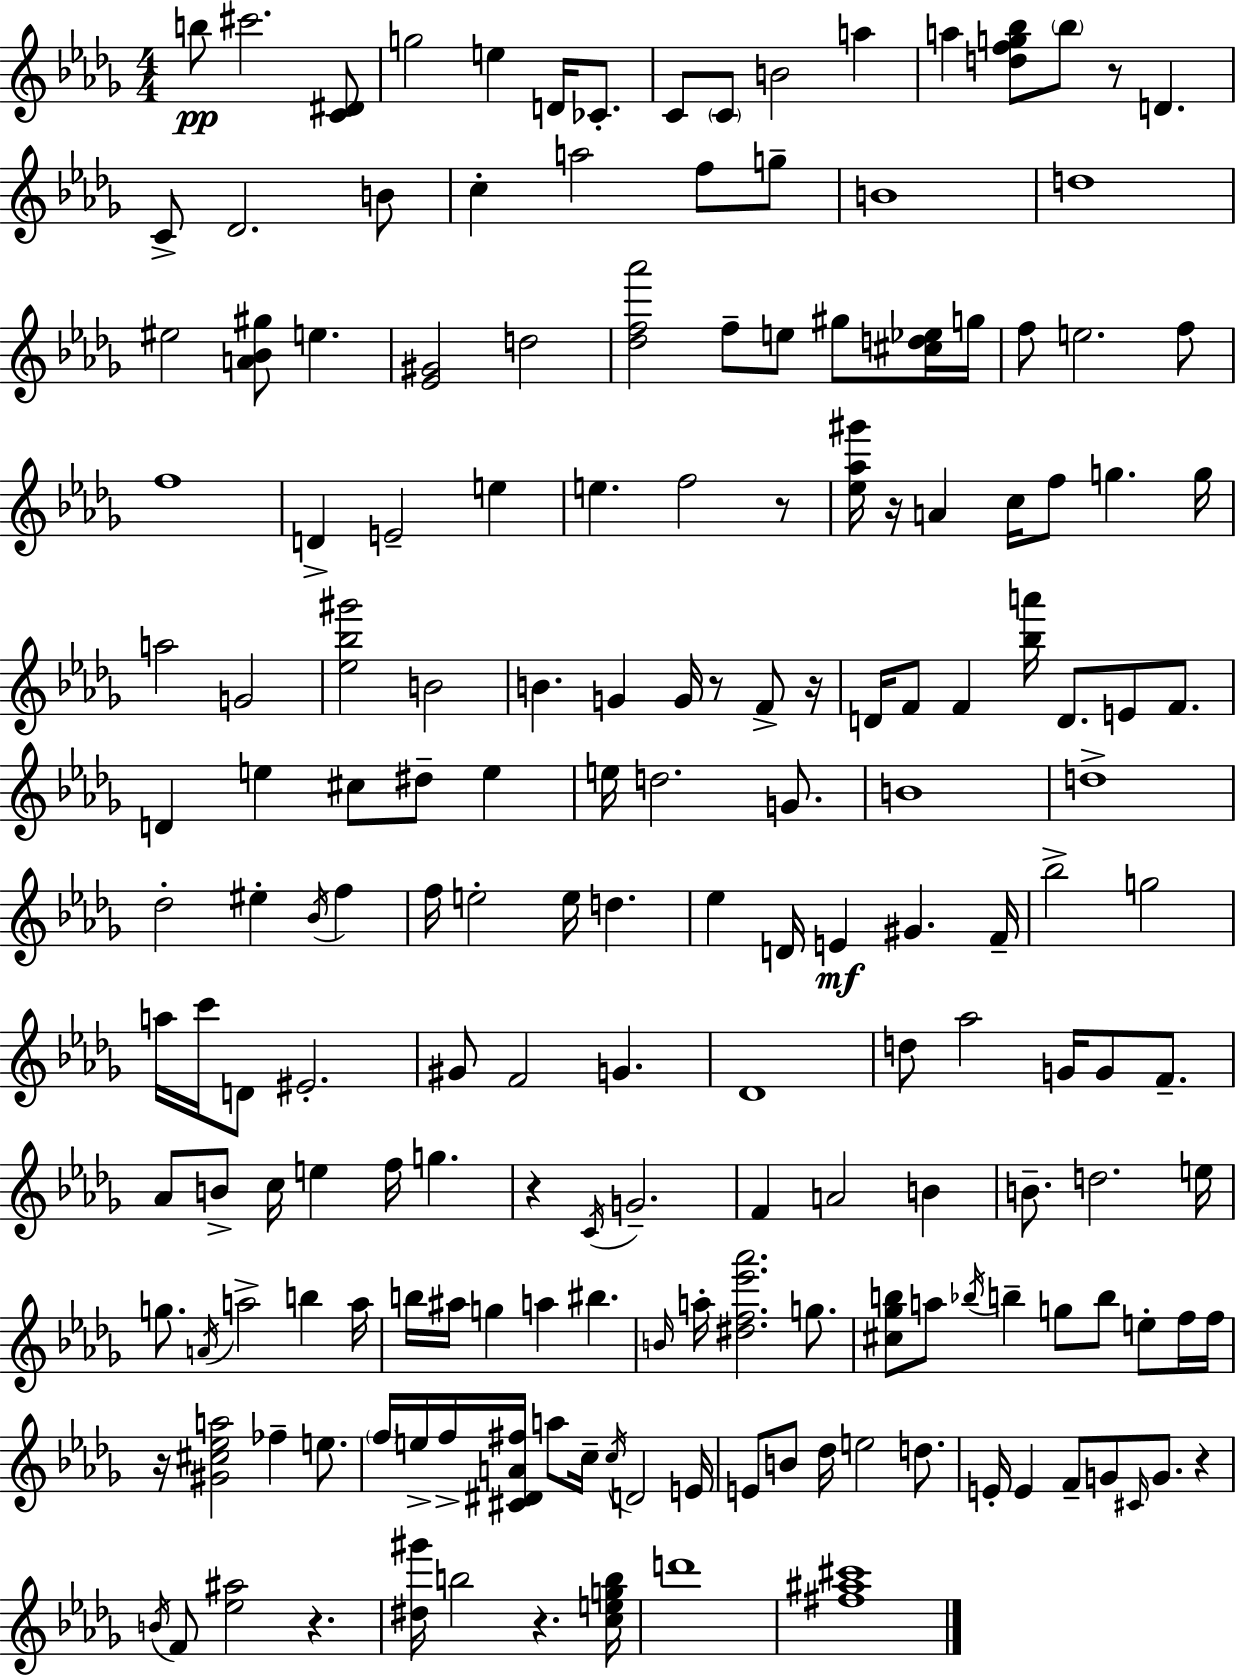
X:1
T:
M:4/4
L:1/8
K:Bbm
!pp!=b ^c'6 [=C^D] | =g4 =e2 =D/2 ._C3/2 | C C =B4 =a2 | =a2 [=df=gb] b z =D3 |
!accent!C D6 =B | .c2 =a4 f !tenuto!=g | =B8 | =d8 |
^e4 [=AB^g] =e3 | [E^G]4 =d4 | [dfa']4 !tenuto!f =e ^g [^c=d_e]/2 =g/2 | f =e6 f |
f8 | !accent!=D2 !tenuto!=E4 =e2 | =e3 f4 z | [ea^g']/2 z/2 =A2 c/2 f =g3 =g/2 |
=a4 =G4 | [eb^g']4 =B4 | =B3 =G2 =G/2 z !accent!F z/2 | =D/2 F F2 [b=a']/2 =D3/2 =E F3/2 |
=D2 =e2 ^c !tenuto!^d =e2 | =e/2 =d6 =G3/2 | =B8 | !accent!=d8 |
.d4 .^e2 {/B/2} f2 | f/2 .=e4 =e/2 =d3 | e2 =D/2 !mf!=E2 ^G3 !tenuto!F/2 | !accent!b4 =g4 |
=a/2 c'/2 =D .^E6 | ^G F4 =G3 | D8 | =d a4 =G/2 =G !tenuto!F3/2 |
A !accent!=B c/2 =e2 f/2 =g3 | z2 {/C/2} !tenuto!=G6 | F2 =A4 =B2 | !tenuto!=B3/2 =d6 =e/2 |
=g3/2 {/=A/2} !accent!=a4 =b2 =a/2 | =b/2 ^a/2 =g2 =a2 ^b3 | {=B/2} .=a/2 [^dfe'_a']6 =g3/2 | [^cg=b] =a {/_b/2} !tenuto!=b2 =g =b .=e f/2 f/2 |
z/2 [^G^ce=a]4 !tenuto!_f2 =e3/2 | f/2 !accent!=e/2 !accent!f/2 [^C^D=A^f]/2 =a !tenuto!=c/2 {/=c/2} =D4 =E/2 | =E =B d/2 =e4 =d3/2 | .=E/2 =E2 !tenuto!F =G {^C/2} =G3/2 z2 |
{/=B/2} F [e^a]4 z3 | [^d^g']/2 =b4 z3 [c=e=g=b]/2 | =d'8 | [^f^a^c']8 |]